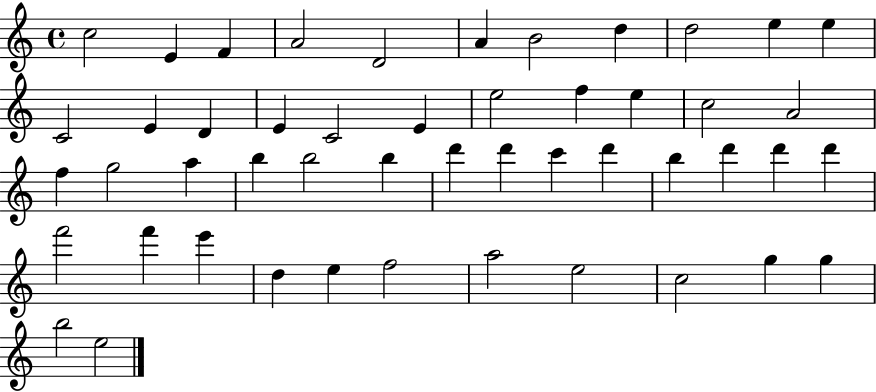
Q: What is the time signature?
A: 4/4